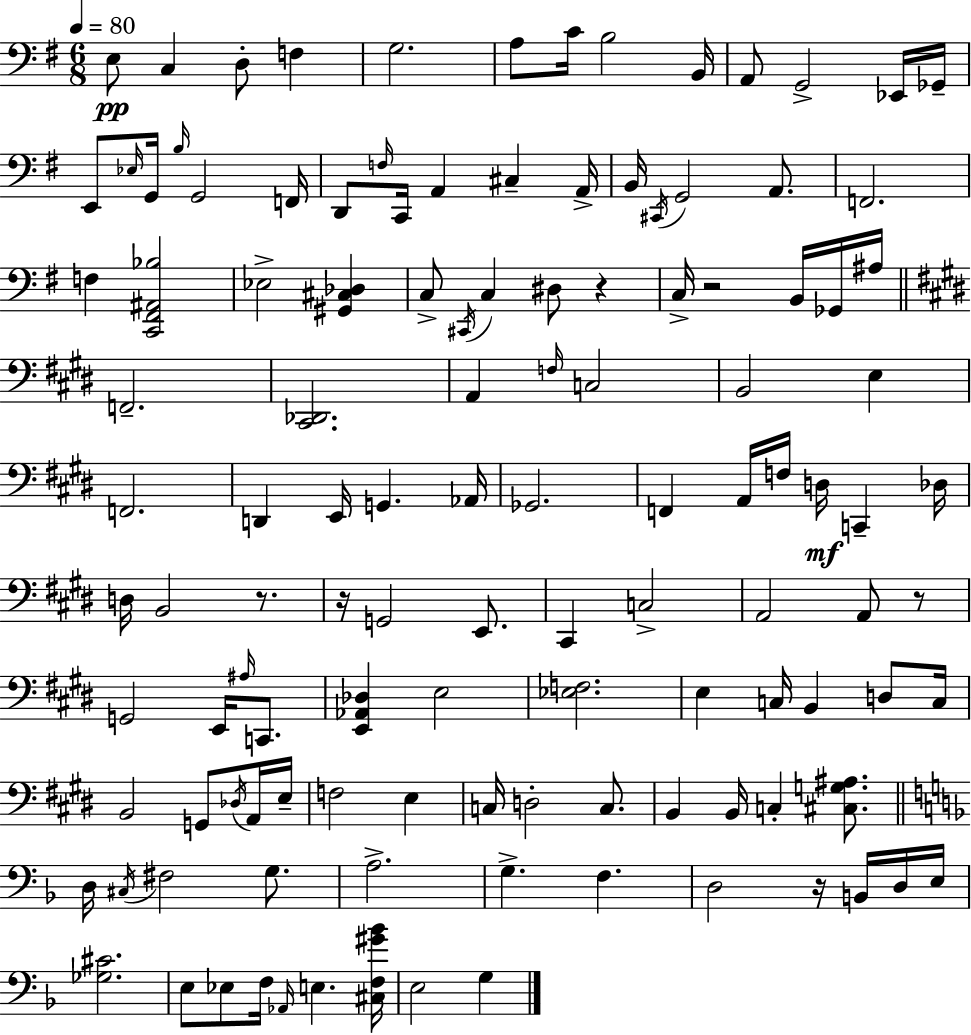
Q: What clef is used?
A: bass